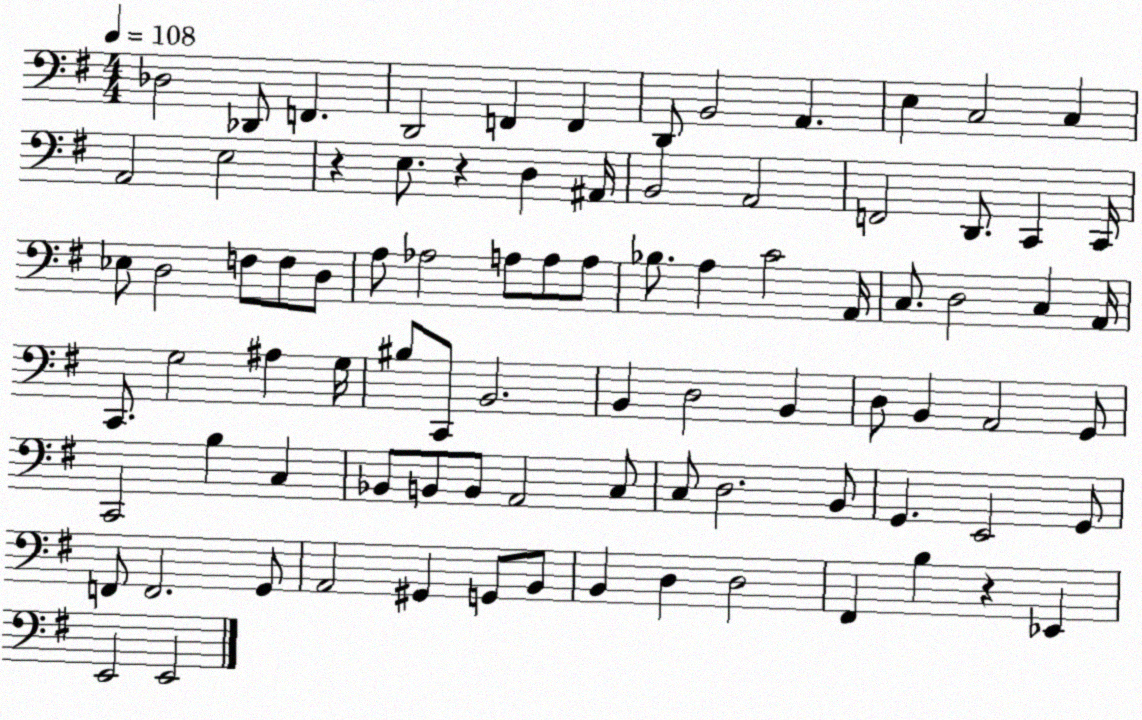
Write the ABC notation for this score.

X:1
T:
M:4/4
L:1/8
Q:1/4=108
K:G clef=bass
_D,4 _D,, =F,,3 | D,,4 =F,,2 =F,,2 | D,, B,,4 A,,3 | E,2 C,4 C,2 |
A,,4 E,4 | z2 E,3/2 z2 D,2 ^A,,/2 | B,,4 A,,4 | =F,,4 D,,3/2 C,,2 C,,/2 |
_E, D,4 =F, =F, D, | A, _A,4 =A, =A, =A, | _B,3/2 A,2 C4 A,,/2 | C,3/2 D,4 C,2 A,,/2 |
C,,3/2 G,4 ^A,2 G,/2 | ^B, C,, =B,,6 | B,,2 D,4 B,,2 | D, B,,2 A,,4 G,, |
C,,4 B,2 C,2 | _B,, =B,, =B,, A,,4 C, | C, D,6 B,, | G,,3 E,,4 G,, |
=F,, =F,,6 G,, | A,,4 ^G,,2 =G,, B,, | B,,2 D,2 D,4 | F,,2 B,2 z2 _E,,2 |
E,,4 E,,4 |]